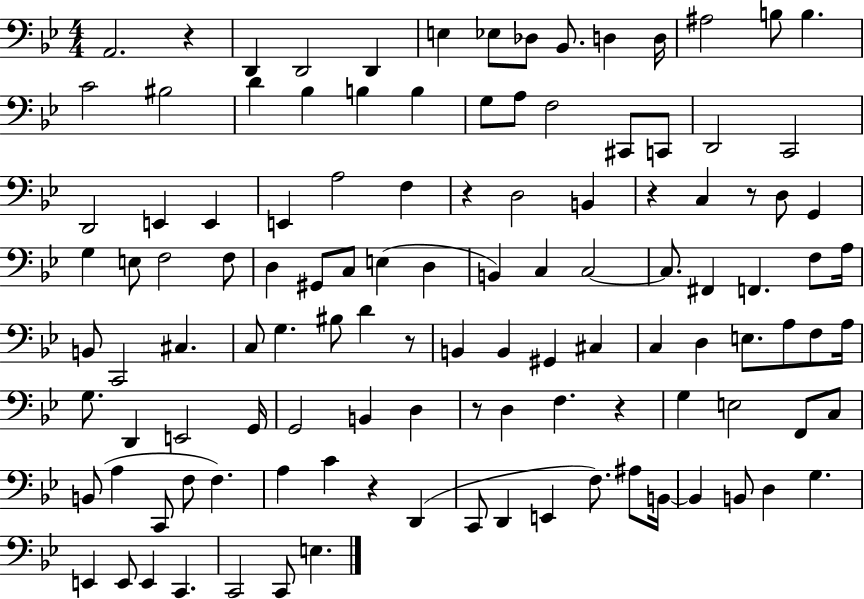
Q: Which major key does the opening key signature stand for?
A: Bb major